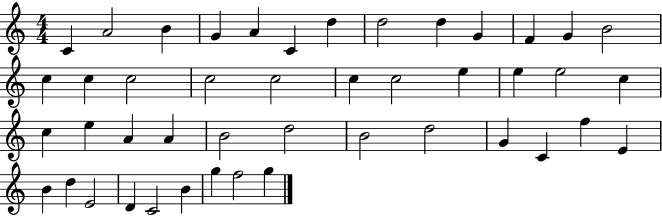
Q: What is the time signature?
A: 4/4